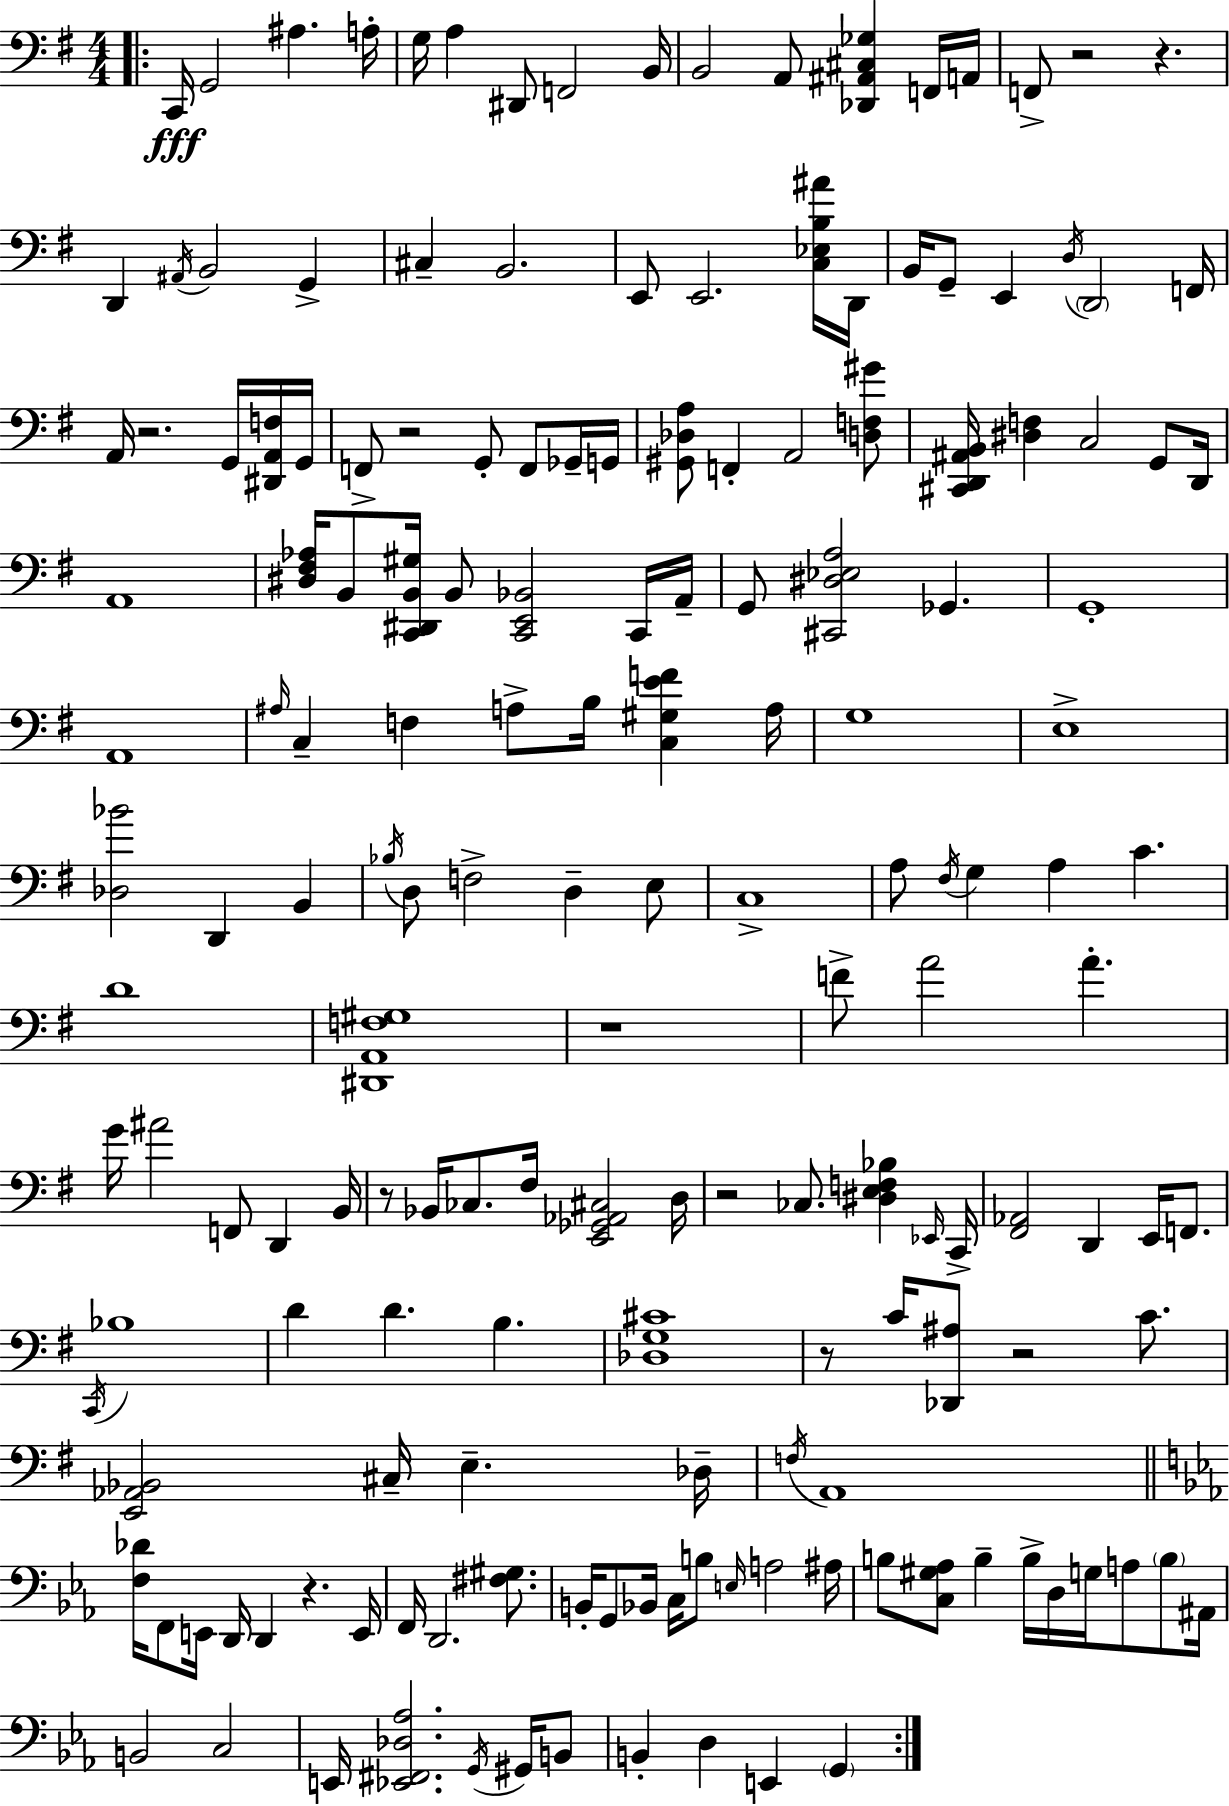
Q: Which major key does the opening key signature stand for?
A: G major